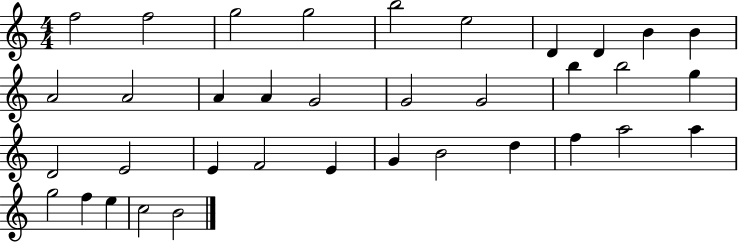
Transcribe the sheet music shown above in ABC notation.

X:1
T:
M:4/4
L:1/8
K:C
f4 f4 | g4 g4 | b4 e4 | D2 D2 B2 B2 |
A4 A4 | A2 A2 G4 | G4 G4 | b2 b4 g2 |
D4 E4 | E2 F4 E2 | G2 B4 d2 | f2 a4 a2 |
g4 f2 e2 | c4 B4 |]